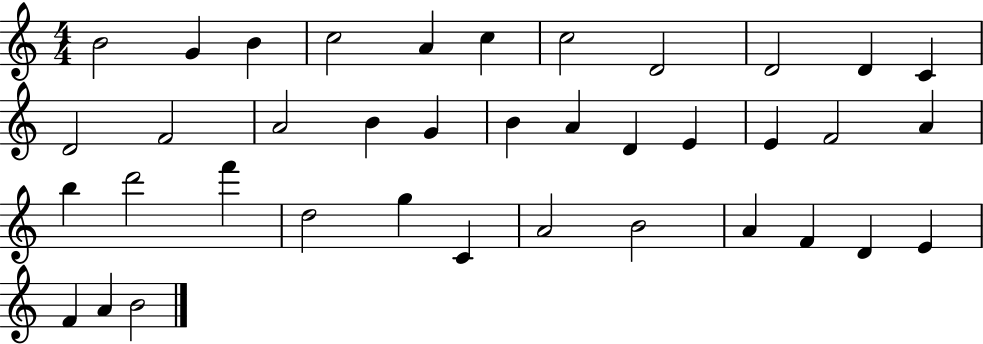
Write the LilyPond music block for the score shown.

{
  \clef treble
  \numericTimeSignature
  \time 4/4
  \key c \major
  b'2 g'4 b'4 | c''2 a'4 c''4 | c''2 d'2 | d'2 d'4 c'4 | \break d'2 f'2 | a'2 b'4 g'4 | b'4 a'4 d'4 e'4 | e'4 f'2 a'4 | \break b''4 d'''2 f'''4 | d''2 g''4 c'4 | a'2 b'2 | a'4 f'4 d'4 e'4 | \break f'4 a'4 b'2 | \bar "|."
}